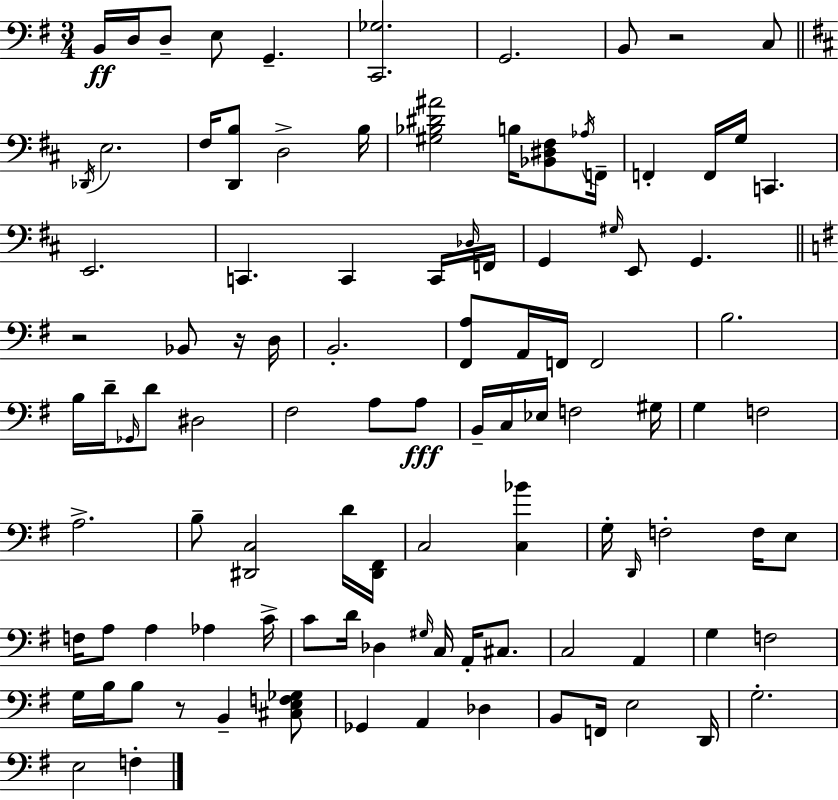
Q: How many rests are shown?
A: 4